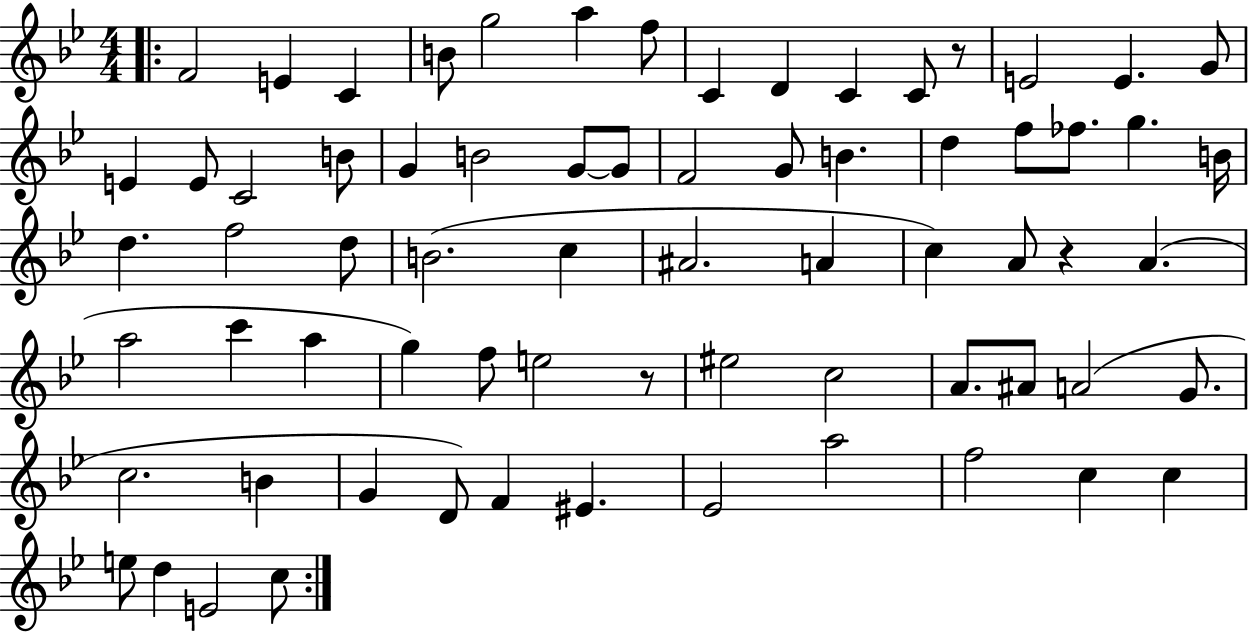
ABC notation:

X:1
T:
M:4/4
L:1/8
K:Bb
|: F4 =E2 C2 | =B g4 a2 f | C2 D2 C2 C z | =E4 =E3 G |
=E2 =E C4 =B | G2 =B4 G- G | F4 G =B3 | d2 f _f3/2 g3 =B/2 |
d3 f4 d | (=B6 c2 | ^A6 =A2 | c2) A z2 (A3 |
a4 c'2 a2 | g2) f =e4 z | ^e4 c4 | A3/2 ^A (=A4 G3/2 |
c6 =B2 | G2 D) F2 ^E3 | E4 a4 | f4 c2 c2 |
=e d2 =E4 c :|